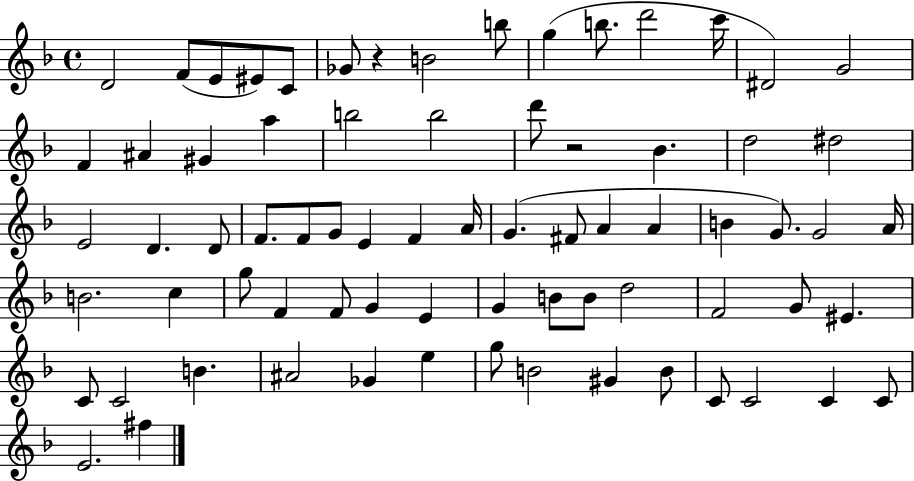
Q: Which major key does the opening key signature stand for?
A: F major